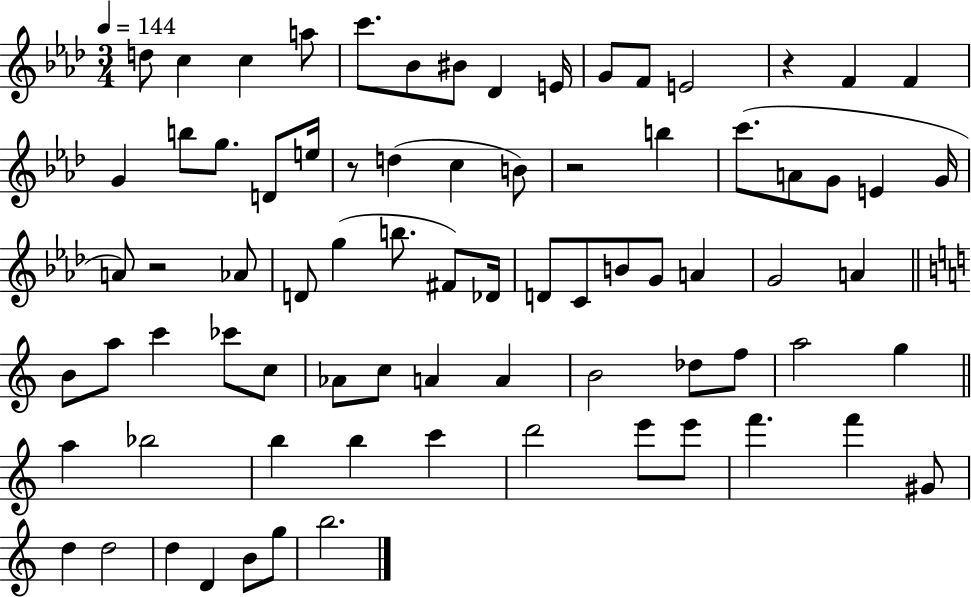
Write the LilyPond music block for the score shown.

{
  \clef treble
  \numericTimeSignature
  \time 3/4
  \key aes \major
  \tempo 4 = 144
  d''8 c''4 c''4 a''8 | c'''8. bes'8 bis'8 des'4 e'16 | g'8 f'8 e'2 | r4 f'4 f'4 | \break g'4 b''8 g''8. d'8 e''16 | r8 d''4( c''4 b'8) | r2 b''4 | c'''8.( a'8 g'8 e'4 g'16 | \break a'8) r2 aes'8 | d'8 g''4( b''8. fis'8) des'16 | d'8 c'8 b'8 g'8 a'4 | g'2 a'4 | \break \bar "||" \break \key c \major b'8 a''8 c'''4 ces'''8 c''8 | aes'8 c''8 a'4 a'4 | b'2 des''8 f''8 | a''2 g''4 | \break \bar "||" \break \key c \major a''4 bes''2 | b''4 b''4 c'''4 | d'''2 e'''8 e'''8 | f'''4. f'''4 gis'8 | \break d''4 d''2 | d''4 d'4 b'8 g''8 | b''2. | \bar "|."
}